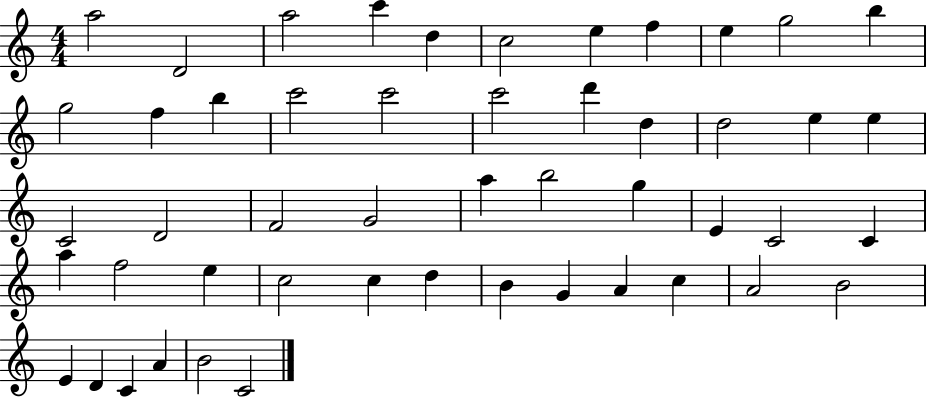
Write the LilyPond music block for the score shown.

{
  \clef treble
  \numericTimeSignature
  \time 4/4
  \key c \major
  a''2 d'2 | a''2 c'''4 d''4 | c''2 e''4 f''4 | e''4 g''2 b''4 | \break g''2 f''4 b''4 | c'''2 c'''2 | c'''2 d'''4 d''4 | d''2 e''4 e''4 | \break c'2 d'2 | f'2 g'2 | a''4 b''2 g''4 | e'4 c'2 c'4 | \break a''4 f''2 e''4 | c''2 c''4 d''4 | b'4 g'4 a'4 c''4 | a'2 b'2 | \break e'4 d'4 c'4 a'4 | b'2 c'2 | \bar "|."
}